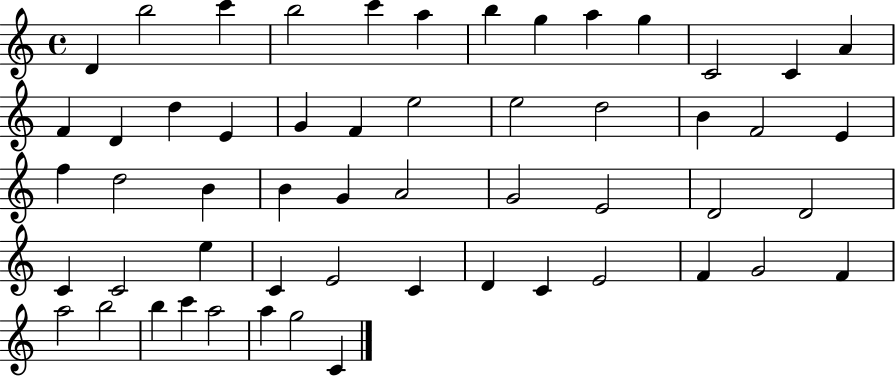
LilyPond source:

{
  \clef treble
  \time 4/4
  \defaultTimeSignature
  \key c \major
  d'4 b''2 c'''4 | b''2 c'''4 a''4 | b''4 g''4 a''4 g''4 | c'2 c'4 a'4 | \break f'4 d'4 d''4 e'4 | g'4 f'4 e''2 | e''2 d''2 | b'4 f'2 e'4 | \break f''4 d''2 b'4 | b'4 g'4 a'2 | g'2 e'2 | d'2 d'2 | \break c'4 c'2 e''4 | c'4 e'2 c'4 | d'4 c'4 e'2 | f'4 g'2 f'4 | \break a''2 b''2 | b''4 c'''4 a''2 | a''4 g''2 c'4 | \bar "|."
}